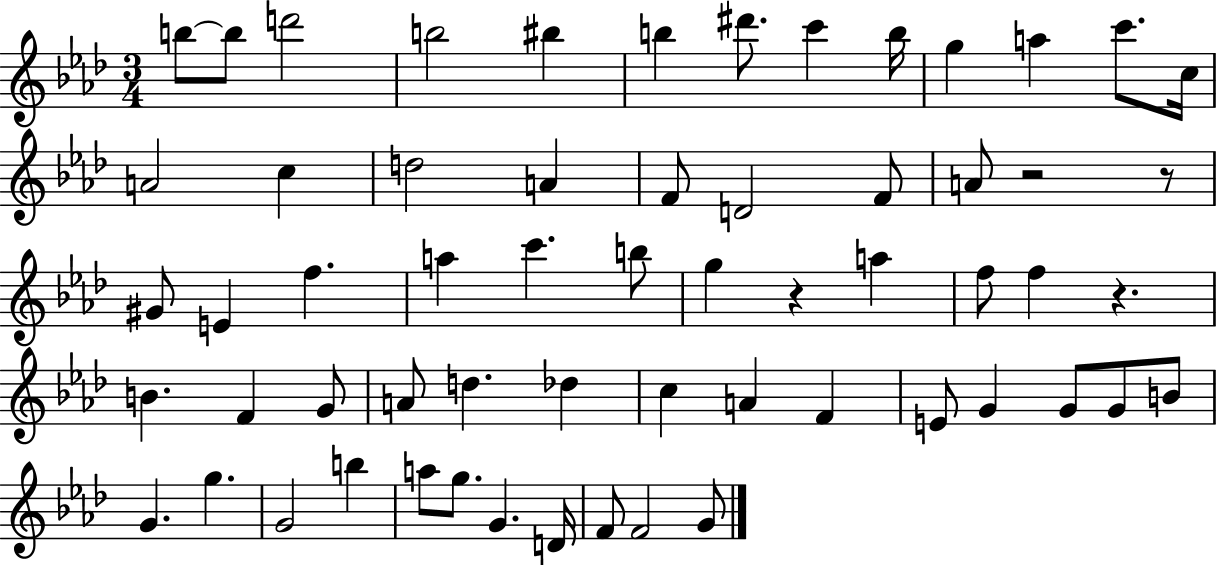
B5/e B5/e D6/h B5/h B#5/q B5/q D#6/e. C6/q B5/s G5/q A5/q C6/e. C5/s A4/h C5/q D5/h A4/q F4/e D4/h F4/e A4/e R/h R/e G#4/e E4/q F5/q. A5/q C6/q. B5/e G5/q R/q A5/q F5/e F5/q R/q. B4/q. F4/q G4/e A4/e D5/q. Db5/q C5/q A4/q F4/q E4/e G4/q G4/e G4/e B4/e G4/q. G5/q. G4/h B5/q A5/e G5/e. G4/q. D4/s F4/e F4/h G4/e